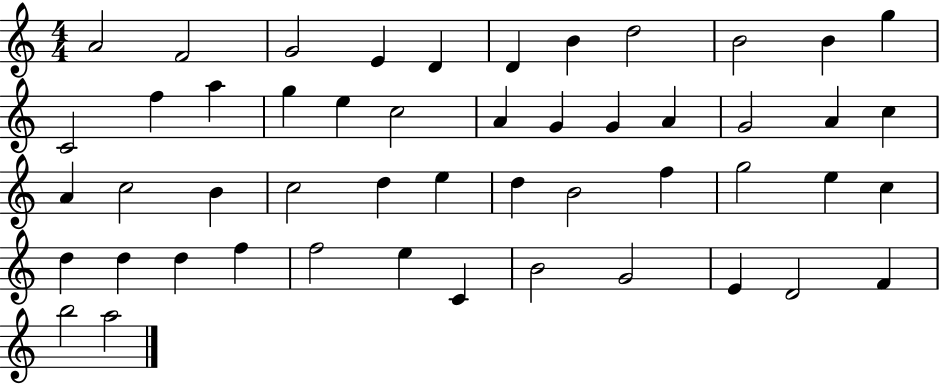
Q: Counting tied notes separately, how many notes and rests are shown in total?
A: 50